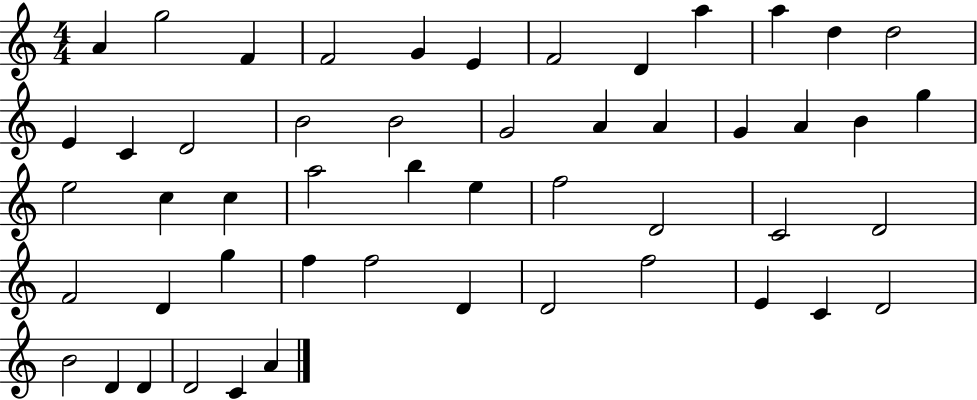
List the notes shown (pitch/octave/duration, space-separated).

A4/q G5/h F4/q F4/h G4/q E4/q F4/h D4/q A5/q A5/q D5/q D5/h E4/q C4/q D4/h B4/h B4/h G4/h A4/q A4/q G4/q A4/q B4/q G5/q E5/h C5/q C5/q A5/h B5/q E5/q F5/h D4/h C4/h D4/h F4/h D4/q G5/q F5/q F5/h D4/q D4/h F5/h E4/q C4/q D4/h B4/h D4/q D4/q D4/h C4/q A4/q